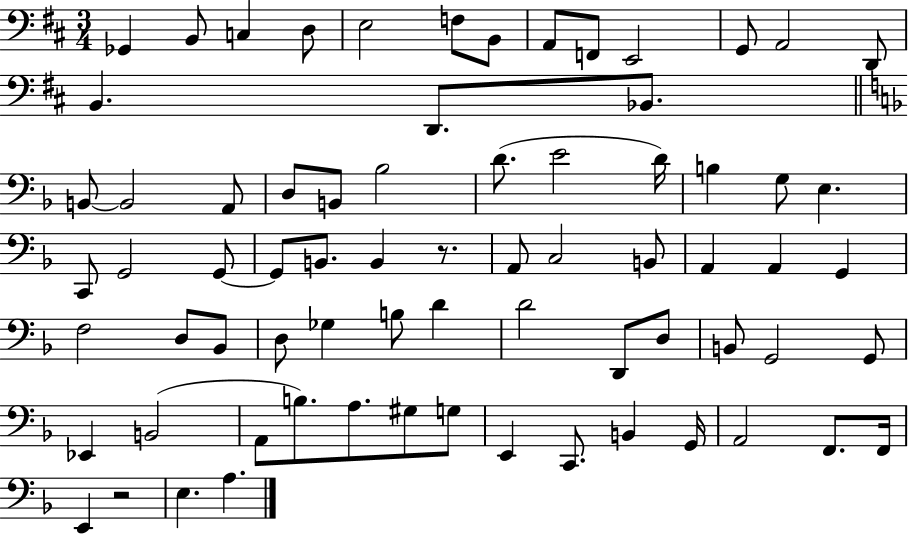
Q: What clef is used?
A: bass